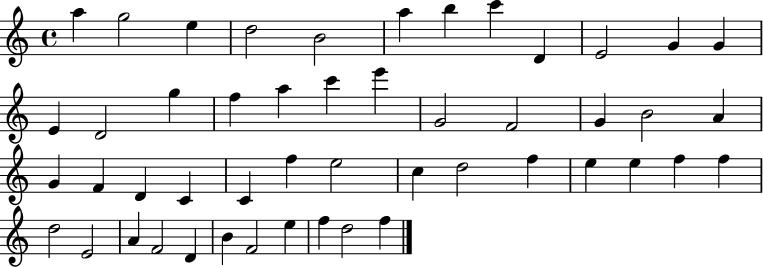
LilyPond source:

{
  \clef treble
  \time 4/4
  \defaultTimeSignature
  \key c \major
  a''4 g''2 e''4 | d''2 b'2 | a''4 b''4 c'''4 d'4 | e'2 g'4 g'4 | \break e'4 d'2 g''4 | f''4 a''4 c'''4 e'''4 | g'2 f'2 | g'4 b'2 a'4 | \break g'4 f'4 d'4 c'4 | c'4 f''4 e''2 | c''4 d''2 f''4 | e''4 e''4 f''4 f''4 | \break d''2 e'2 | a'4 f'2 d'4 | b'4 f'2 e''4 | f''4 d''2 f''4 | \break \bar "|."
}